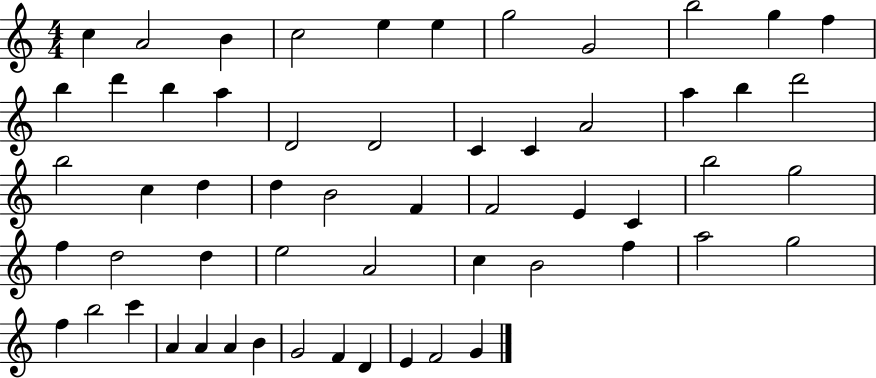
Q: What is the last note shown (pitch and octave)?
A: G4